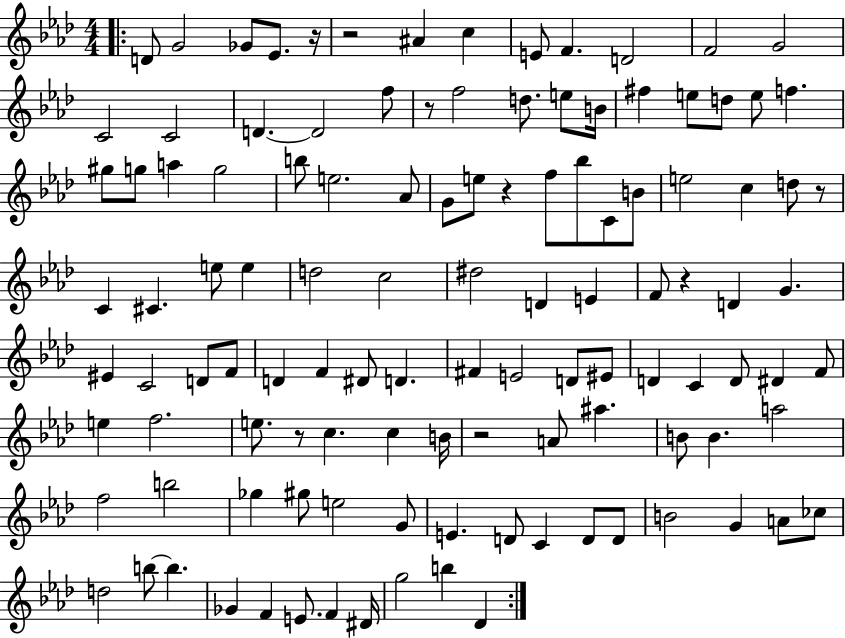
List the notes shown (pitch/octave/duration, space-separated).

D4/e G4/h Gb4/e Eb4/e. R/s R/h A#4/q C5/q E4/e F4/q. D4/h F4/h G4/h C4/h C4/h D4/q. D4/h F5/e R/e F5/h D5/e. E5/e B4/s F#5/q E5/e D5/e E5/e F5/q. G#5/e G5/e A5/q G5/h B5/e E5/h. Ab4/e G4/e E5/e R/q F5/e Bb5/e C4/e B4/e E5/h C5/q D5/e R/e C4/q C#4/q. E5/e E5/q D5/h C5/h D#5/h D4/q E4/q F4/e R/q D4/q G4/q. E#4/q C4/h D4/e F4/e D4/q F4/q D#4/e D4/q. F#4/q E4/h D4/e E#4/e D4/q C4/q D4/e D#4/q F4/e E5/q F5/h. E5/e. R/e C5/q. C5/q B4/s R/h A4/e A#5/q. B4/e B4/q. A5/h F5/h B5/h Gb5/q G#5/e E5/h G4/e E4/q. D4/e C4/q D4/e D4/e B4/h G4/q A4/e Cb5/e D5/h B5/e B5/q. Gb4/q F4/q E4/e. F4/q D#4/s G5/h B5/q Db4/q